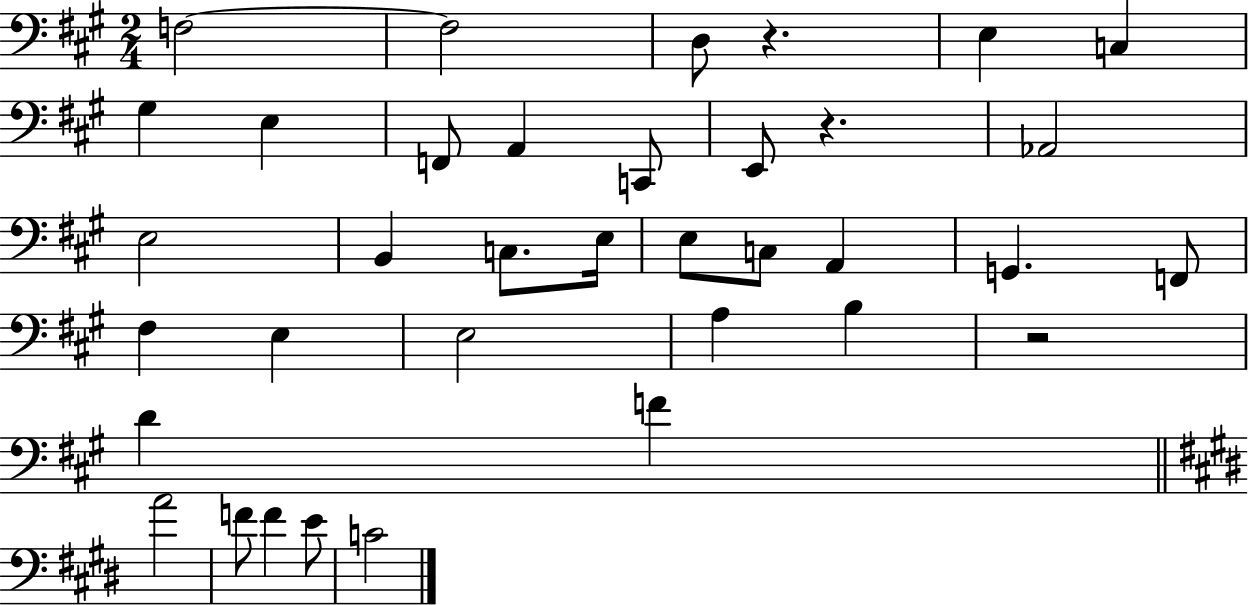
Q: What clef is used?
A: bass